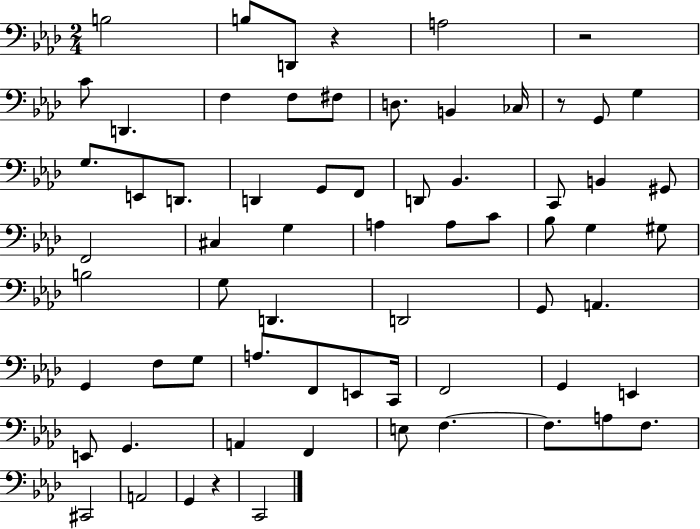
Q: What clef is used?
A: bass